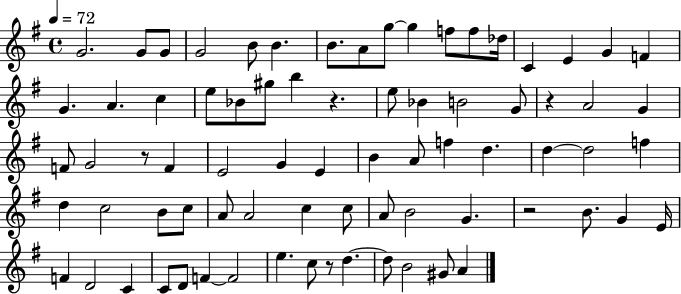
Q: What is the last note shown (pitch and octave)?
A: A4